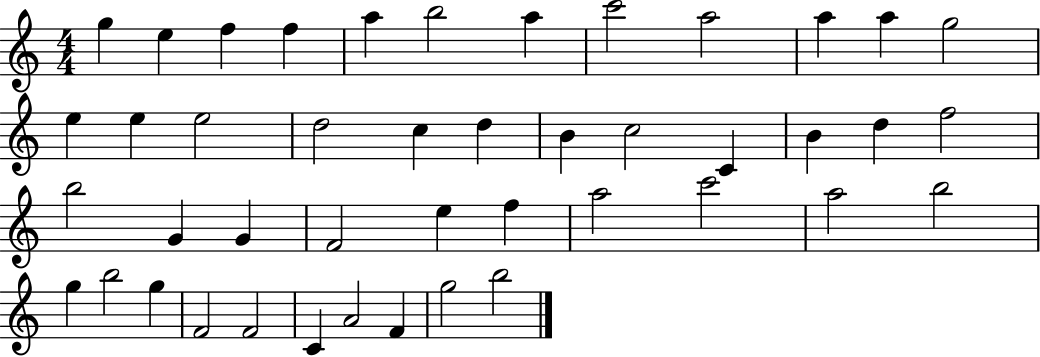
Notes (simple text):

G5/q E5/q F5/q F5/q A5/q B5/h A5/q C6/h A5/h A5/q A5/q G5/h E5/q E5/q E5/h D5/h C5/q D5/q B4/q C5/h C4/q B4/q D5/q F5/h B5/h G4/q G4/q F4/h E5/q F5/q A5/h C6/h A5/h B5/h G5/q B5/h G5/q F4/h F4/h C4/q A4/h F4/q G5/h B5/h